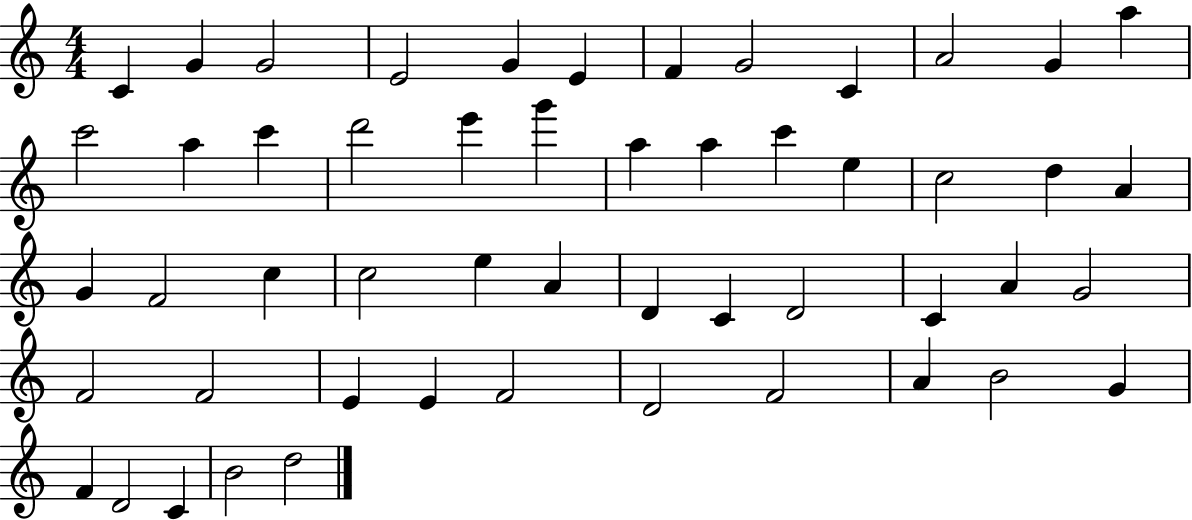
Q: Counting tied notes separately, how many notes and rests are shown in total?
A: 52